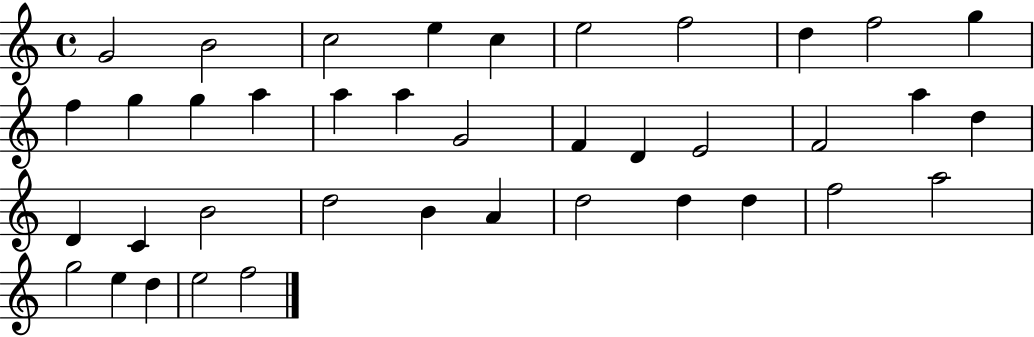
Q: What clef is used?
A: treble